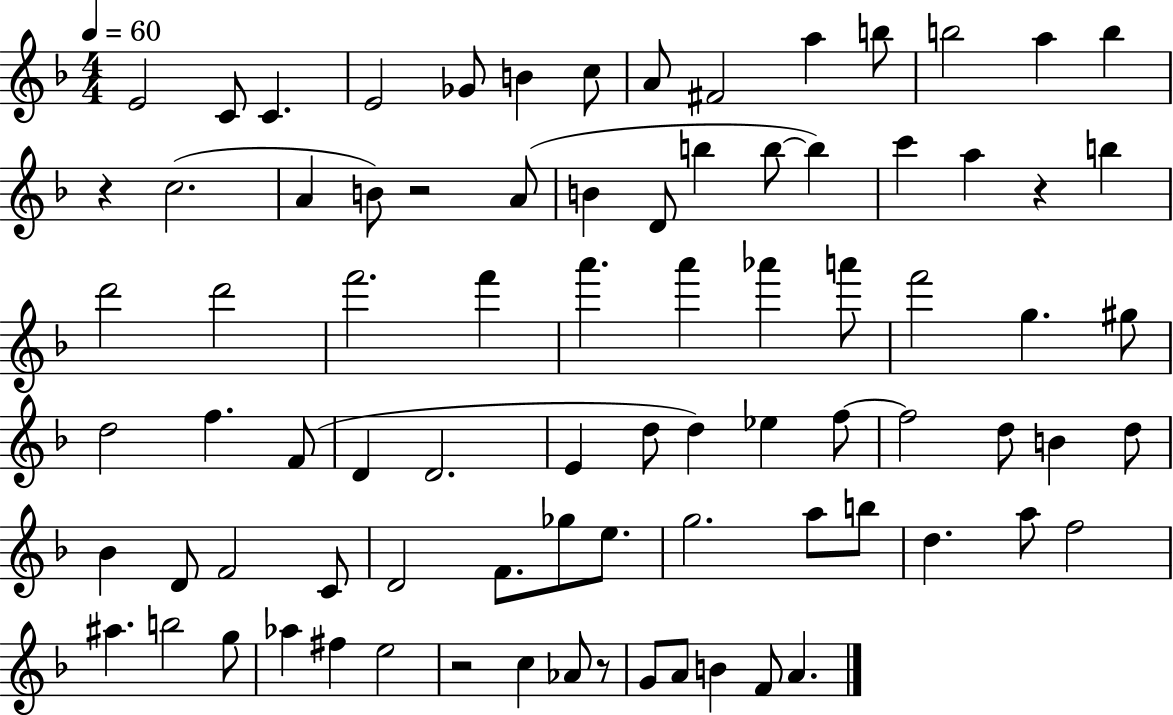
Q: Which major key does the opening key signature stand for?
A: F major